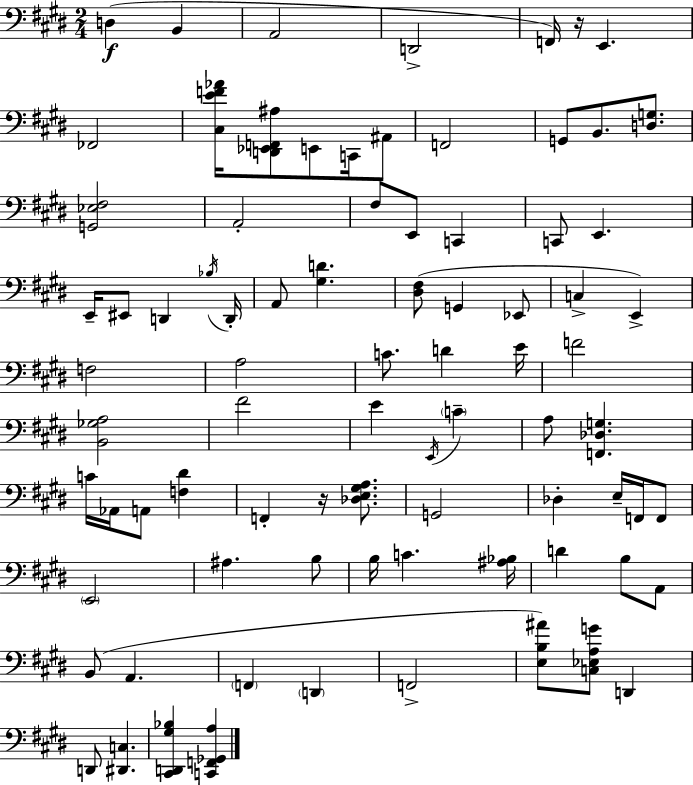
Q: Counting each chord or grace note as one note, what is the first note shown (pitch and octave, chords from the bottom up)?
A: D3